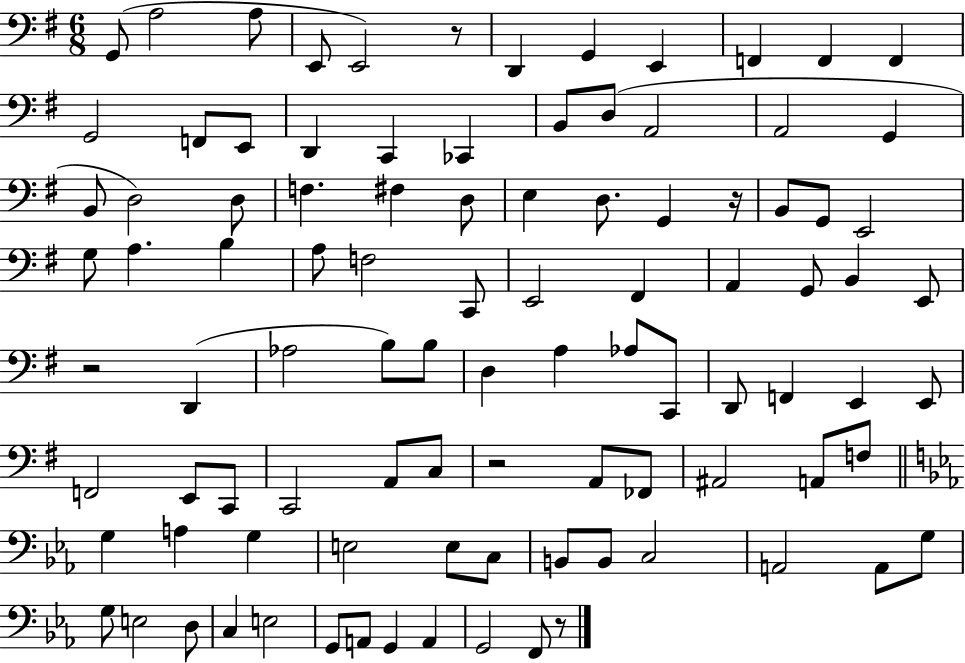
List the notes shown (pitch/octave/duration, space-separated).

G2/e A3/h A3/e E2/e E2/h R/e D2/q G2/q E2/q F2/q F2/q F2/q G2/h F2/e E2/e D2/q C2/q Cb2/q B2/e D3/e A2/h A2/h G2/q B2/e D3/h D3/e F3/q. F#3/q D3/e E3/q D3/e. G2/q R/s B2/e G2/e E2/h G3/e A3/q. B3/q A3/e F3/h C2/e E2/h F#2/q A2/q G2/e B2/q E2/e R/h D2/q Ab3/h B3/e B3/e D3/q A3/q Ab3/e C2/e D2/e F2/q E2/q E2/e F2/h E2/e C2/e C2/h A2/e C3/e R/h A2/e Fb2/e A#2/h A2/e F3/e G3/q A3/q G3/q E3/h E3/e C3/e B2/e B2/e C3/h A2/h A2/e G3/e G3/e E3/h D3/e C3/q E3/h G2/e A2/e G2/q A2/q G2/h F2/e R/e